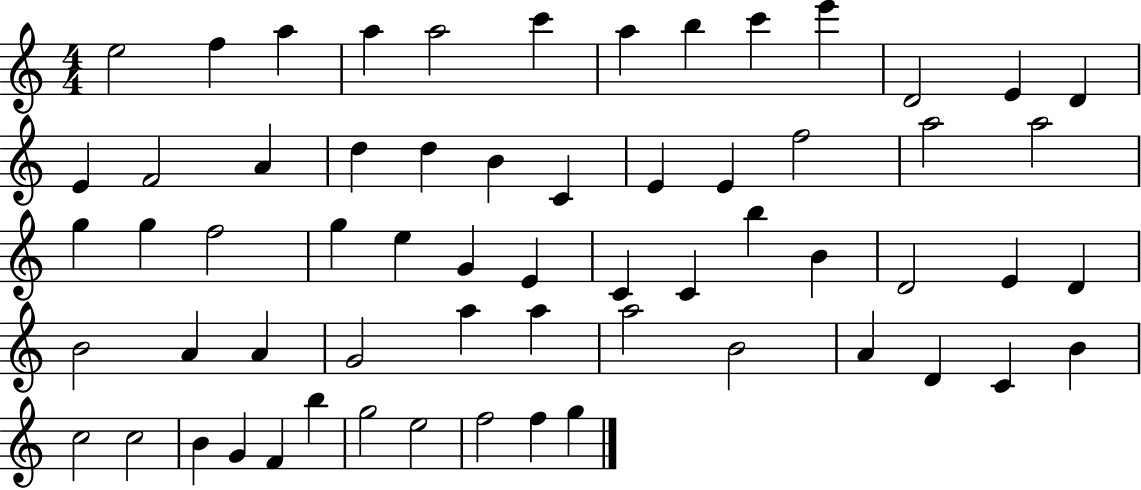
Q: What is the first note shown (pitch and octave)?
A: E5